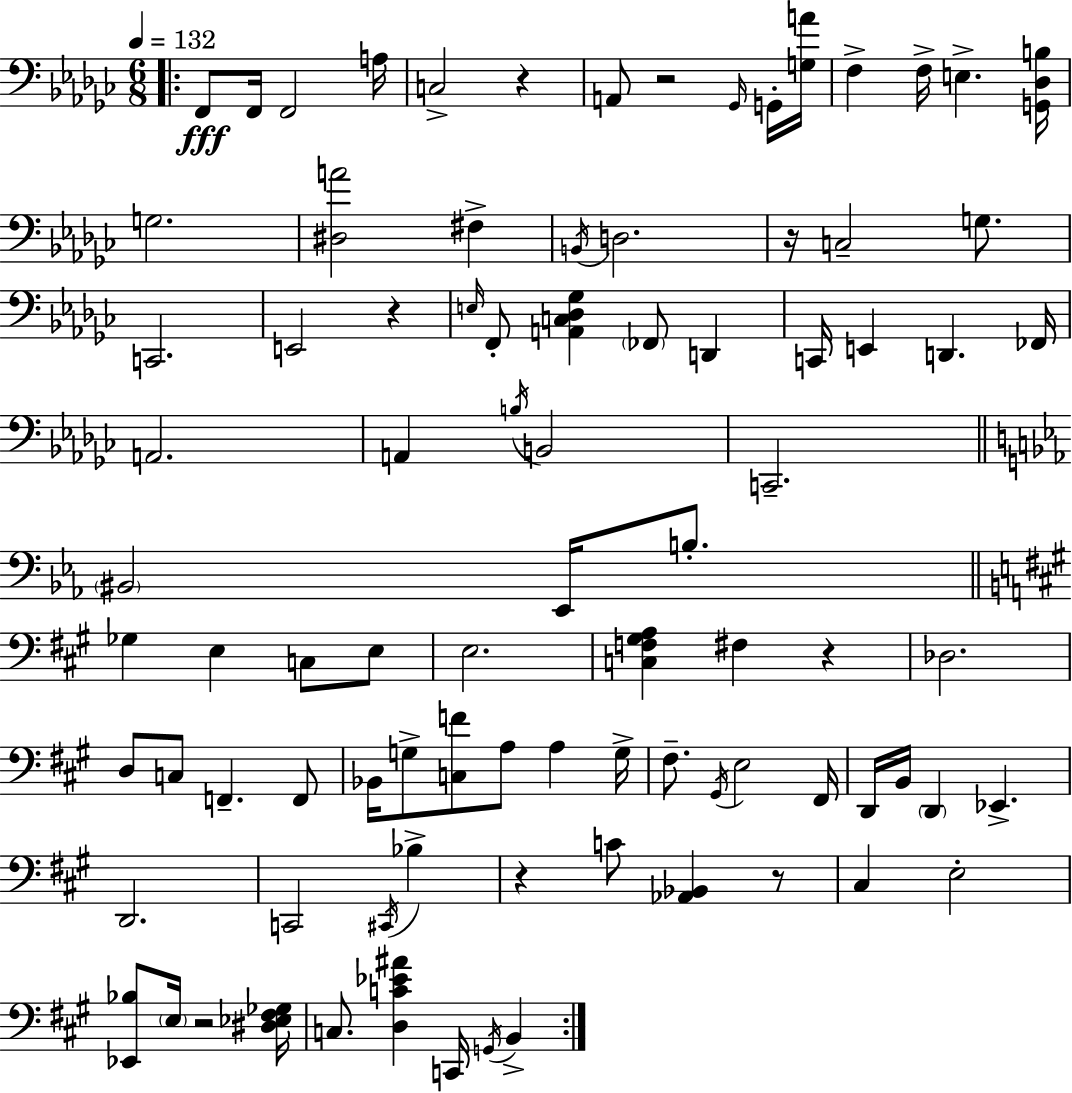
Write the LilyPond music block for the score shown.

{
  \clef bass
  \numericTimeSignature
  \time 6/8
  \key ees \minor
  \tempo 4 = 132
  \repeat volta 2 { \bar ".|:" f,8\fff f,16 f,2 a16 | c2-> r4 | a,8 r2 \grace { ges,16 } g,16-. <g a'>16 | f4-> f16-> e4.-> <g, des b>16 | \break g2. | <dis a'>2 fis4-> | \acciaccatura { b,16 } d2. | r16 c2-- g8. | \break c,2. | e,2 r4 | \grace { e16 } f,8-. <a, c des ges>4 \parenthesize fes,8 d,4 | c,16 e,4 d,4. fes,16 | \break a,2. | a,4 \acciaccatura { b16 } b,2 | c,2.-- | \bar "||" \break \key ees \major \parenthesize bis,2 ees,16 b8.-. | \bar "||" \break \key a \major ges4 e4 c8 e8 | e2. | <c f gis a>4 fis4 r4 | des2. | \break d8 c8 f,4.-- f,8 | bes,16 g8-> <c f'>8 a8 a4 g16-> | fis8.-- \acciaccatura { gis,16 } e2 fis,16 | d,16 b,16 \parenthesize d,4 ees,4.-> | \break d,2. | c,2 \acciaccatura { cis,16 } bes4-> | r4 c'8 <aes, bes,>4 r8 | cis4 e2-. | \break <ees, bes>8 \parenthesize e16 r2 <dis ees fis ges>16 | c8. <d c' ees' ais'>4 c,16 \acciaccatura { g,16 } b,4-> | }
}